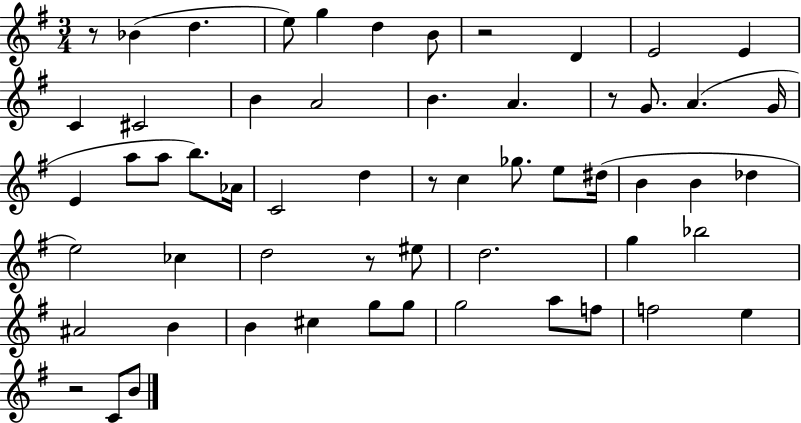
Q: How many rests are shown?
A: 6